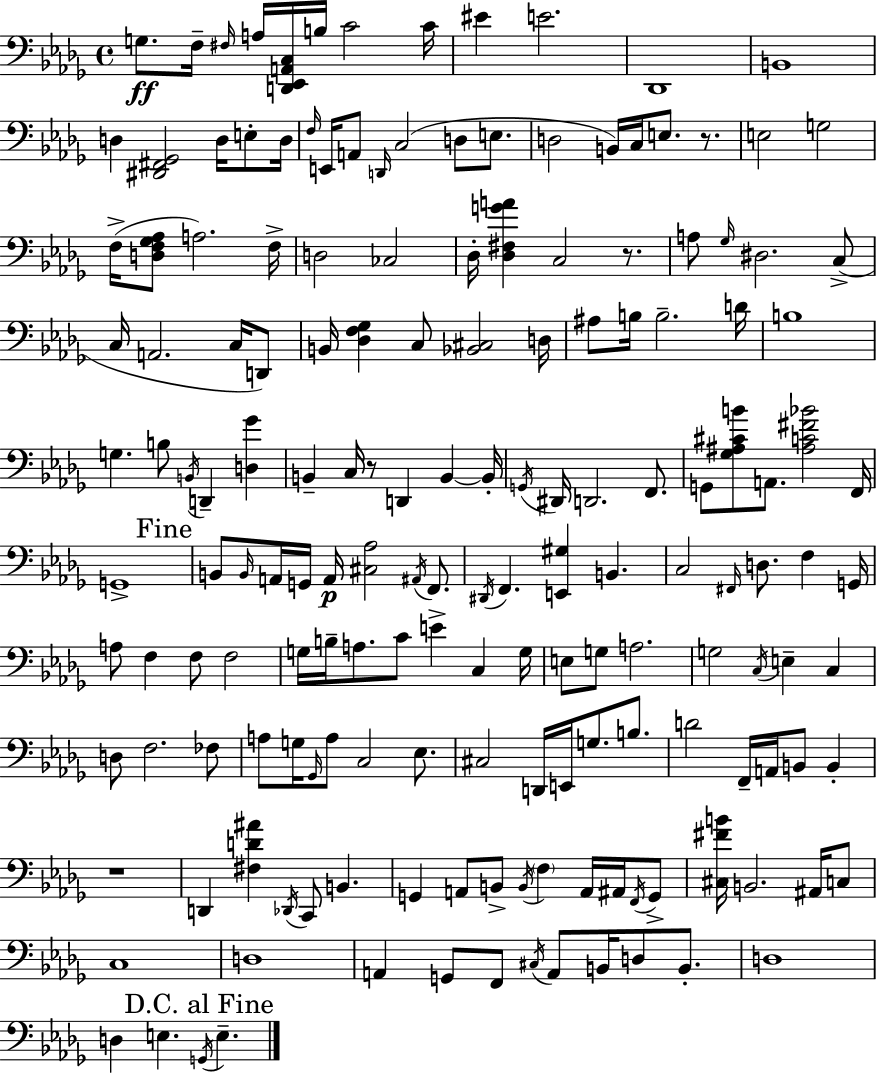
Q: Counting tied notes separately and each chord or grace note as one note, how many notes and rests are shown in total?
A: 168